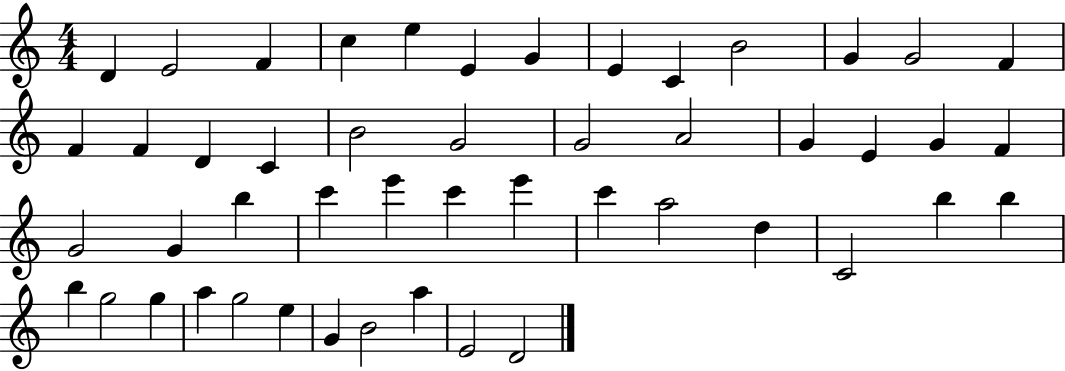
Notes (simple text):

D4/q E4/h F4/q C5/q E5/q E4/q G4/q E4/q C4/q B4/h G4/q G4/h F4/q F4/q F4/q D4/q C4/q B4/h G4/h G4/h A4/h G4/q E4/q G4/q F4/q G4/h G4/q B5/q C6/q E6/q C6/q E6/q C6/q A5/h D5/q C4/h B5/q B5/q B5/q G5/h G5/q A5/q G5/h E5/q G4/q B4/h A5/q E4/h D4/h